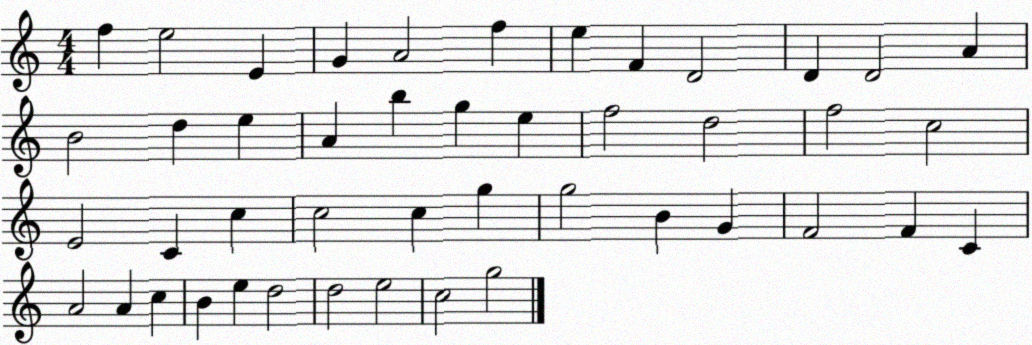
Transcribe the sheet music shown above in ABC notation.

X:1
T:
M:4/4
L:1/8
K:C
f2 e4 E2 | G2 A4 f2 | e2 F2 D4 | D2 D4 A2 |
B4 d2 e2 | A2 b2 g2 e2 | f4 d4 | f4 c4 |
E4 C2 c2 | c4 c2 g2 | g4 B2 G2 | F4 F2 C2 |
A4 A2 c2 | B2 e2 d4 | d4 e4 | c4 g4 |]